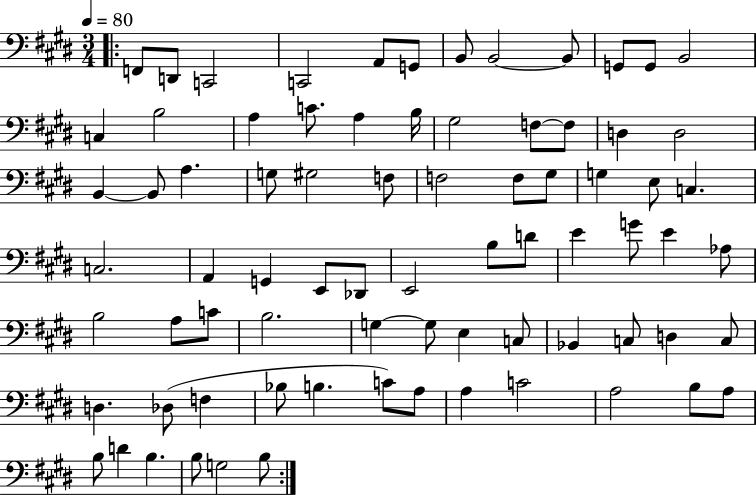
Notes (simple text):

F2/e D2/e C2/h C2/h A2/e G2/e B2/e B2/h B2/e G2/e G2/e B2/h C3/q B3/h A3/q C4/e. A3/q B3/s G#3/h F3/e F3/e D3/q D3/h B2/q B2/e A3/q. G3/e G#3/h F3/e F3/h F3/e G#3/e G3/q E3/e C3/q. C3/h. A2/q G2/q E2/e Db2/e E2/h B3/e D4/e E4/q G4/e E4/q Ab3/e B3/h A3/e C4/e B3/h. G3/q G3/e E3/q C3/e Bb2/q C3/e D3/q C3/e D3/q. Db3/e F3/q Bb3/e B3/q. C4/e A3/e A3/q C4/h A3/h B3/e A3/e B3/e D4/q B3/q. B3/e G3/h B3/e